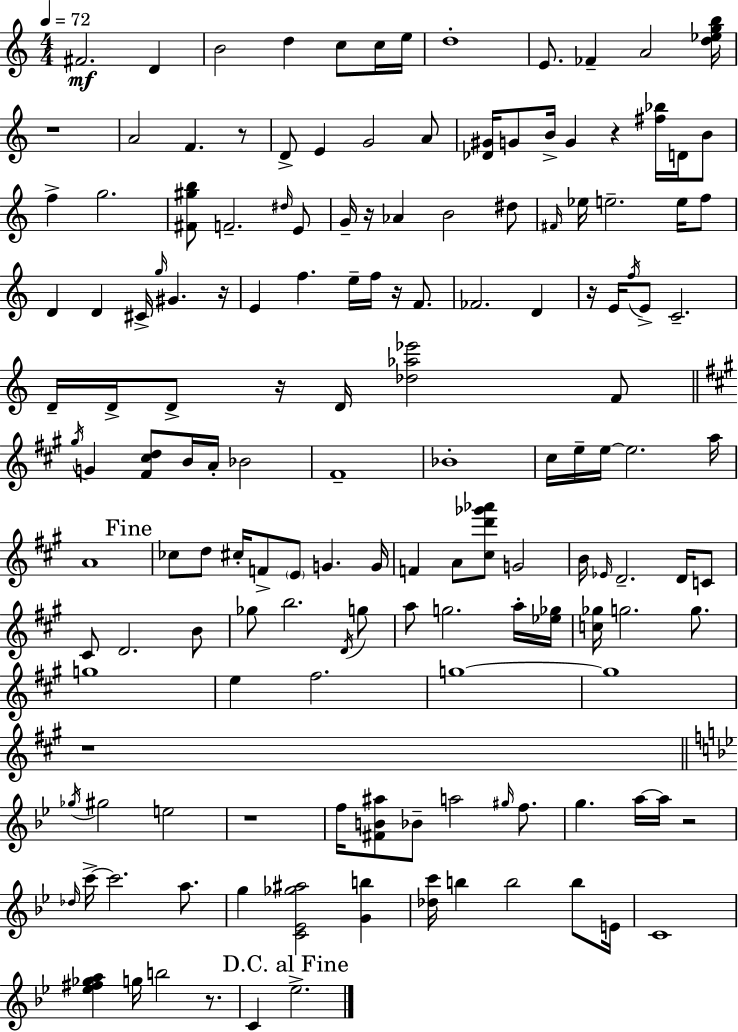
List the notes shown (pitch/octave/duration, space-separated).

F#4/h. D4/q B4/h D5/q C5/e C5/s E5/s D5/w E4/e. Fb4/q A4/h [D5,Eb5,G5,B5]/s R/w A4/h F4/q. R/e D4/e E4/q G4/h A4/e [Db4,G#4]/s G4/e B4/s G4/q R/q [F#5,Bb5]/s D4/s B4/e F5/q G5/h. [F#4,G#5,B5]/e F4/h. {D#5/s} E4/e G4/s R/s Ab4/q B4/h D#5/e {F#4/s} Eb5/s E5/h. E5/s F5/e D4/q D4/q C#4/s {G5/s} G#4/q. R/s E4/q F5/q. E5/s F5/s R/s F4/e. Fb4/h. D4/q R/s E4/s {F5/s} E4/e C4/h. D4/s D4/s D4/e R/s D4/s [Db5,Ab5,Eb6]/h F4/e {G#5/s} G4/q [F#4,C#5,D5]/e B4/s A4/s Bb4/h F#4/w Bb4/w C#5/s E5/s E5/s E5/h. A5/s A4/w Cb5/e D5/e C#5/s F4/e E4/e G4/q. G4/s F4/q A4/e [C#5,D6,Gb6,Ab6]/e G4/h B4/s {Eb4/s} D4/h. D4/s C4/e C#4/e D4/h. B4/e Gb5/e B5/h. {D4/s} G5/e A5/e G5/h. A5/s [Eb5,Gb5]/s [C5,Gb5]/s G5/h. G5/e. G5/w E5/q F#5/h. G5/w G5/w R/w {Gb5/s} G#5/h E5/h R/w F5/s [F#4,B4,A#5]/e Bb4/e A5/h {G#5/s} F5/e. G5/q. A5/s A5/s R/h {Db5/s} C6/s C6/h. A5/e. G5/q [C4,Eb4,Gb5,A#5]/h [G4,B5]/q [Db5,C6]/s B5/q B5/h B5/e E4/s C4/w [Eb5,F#5,Gb5,A5]/q G5/s B5/h R/e. C4/q Eb5/h.